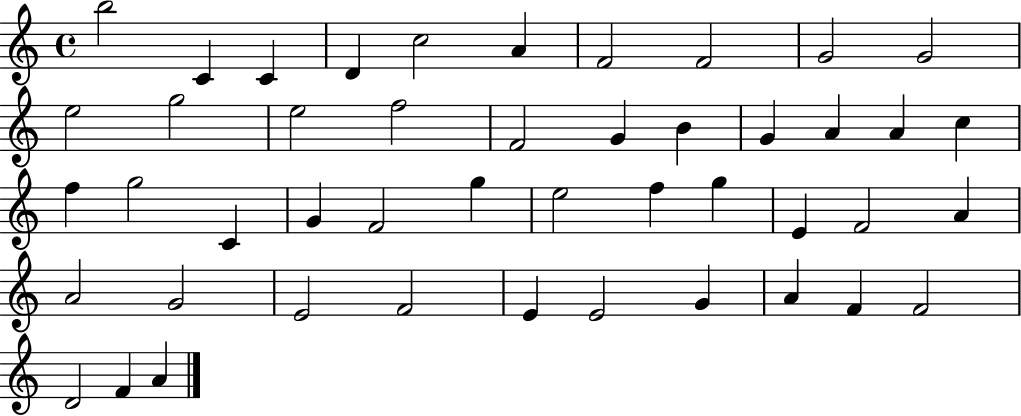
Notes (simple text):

B5/h C4/q C4/q D4/q C5/h A4/q F4/h F4/h G4/h G4/h E5/h G5/h E5/h F5/h F4/h G4/q B4/q G4/q A4/q A4/q C5/q F5/q G5/h C4/q G4/q F4/h G5/q E5/h F5/q G5/q E4/q F4/h A4/q A4/h G4/h E4/h F4/h E4/q E4/h G4/q A4/q F4/q F4/h D4/h F4/q A4/q